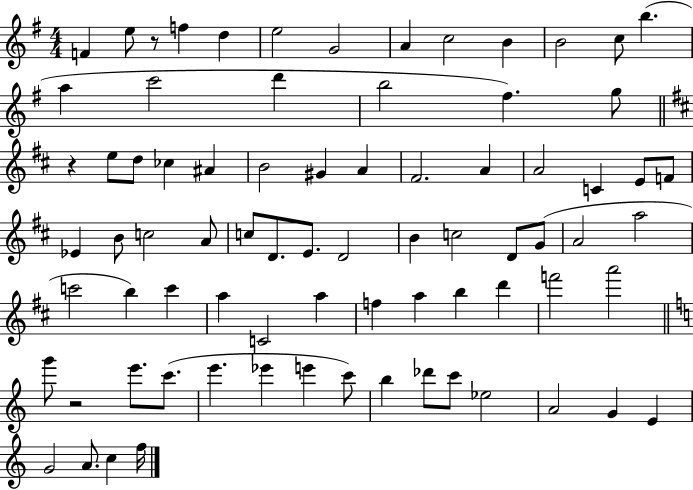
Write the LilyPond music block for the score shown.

{
  \clef treble
  \numericTimeSignature
  \time 4/4
  \key g \major
  f'4 e''8 r8 f''4 d''4 | e''2 g'2 | a'4 c''2 b'4 | b'2 c''8 b''4.( | \break a''4 c'''2 d'''4 | b''2 fis''4.) g''8 | \bar "||" \break \key b \minor r4 e''8 d''8 ces''4 ais'4 | b'2 gis'4 a'4 | fis'2. a'4 | a'2 c'4 e'8 f'8 | \break ees'4 b'8 c''2 a'8 | c''8 d'8. e'8. d'2 | b'4 c''2 d'8 g'8( | a'2 a''2 | \break c'''2 b''4) c'''4 | a''4 c'2 a''4 | f''4 a''4 b''4 d'''4 | f'''2 a'''2 | \break \bar "||" \break \key c \major g'''8 r2 e'''8. c'''8.( | e'''4. ees'''4 e'''4 c'''8) | b''4 des'''8 c'''8 ees''2 | a'2 g'4 e'4 | \break g'2 a'8. c''4 f''16 | \bar "|."
}